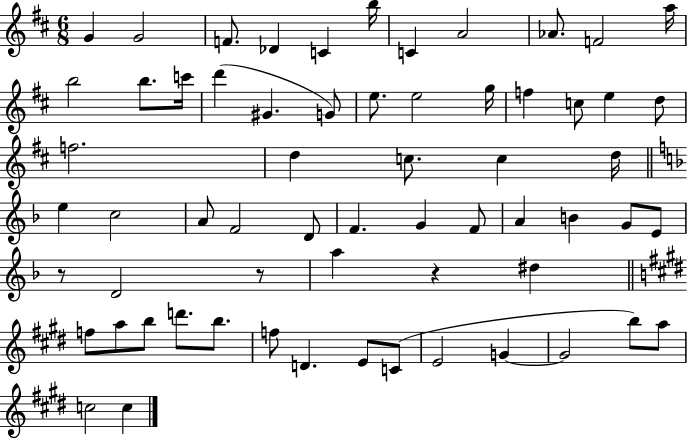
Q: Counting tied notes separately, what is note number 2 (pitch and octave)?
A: G4